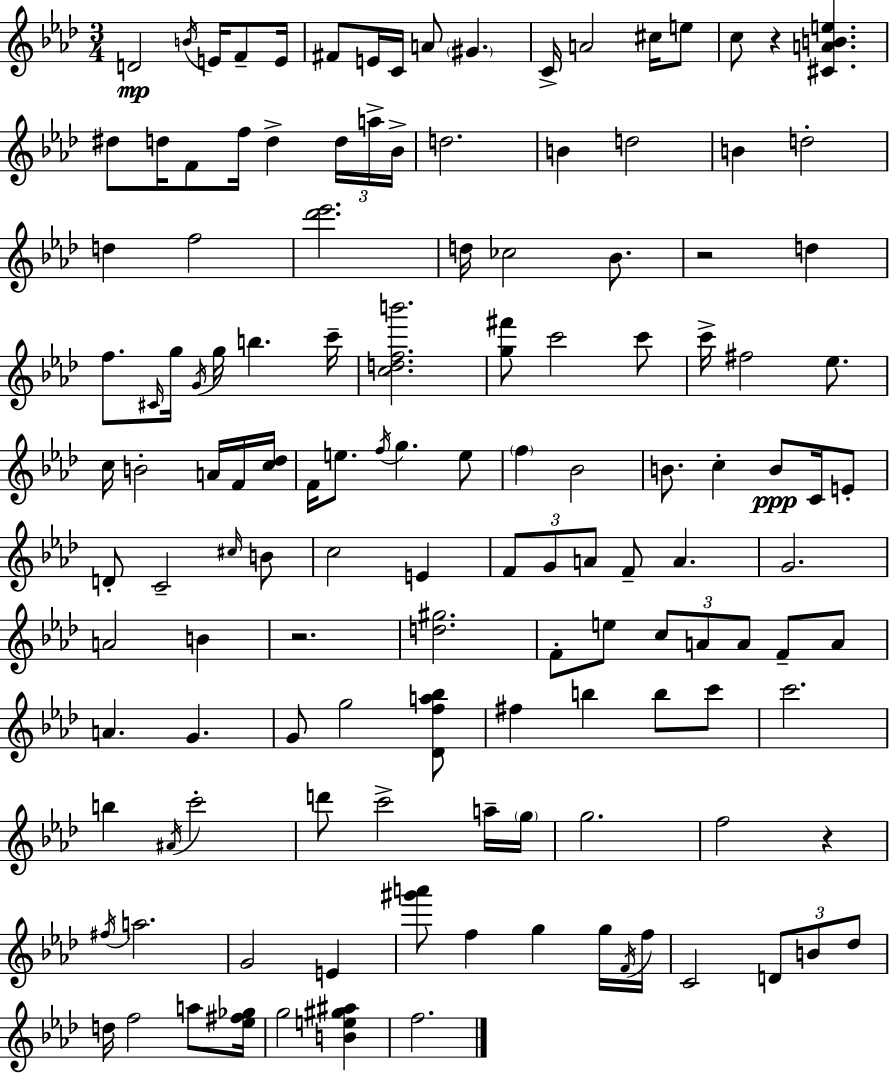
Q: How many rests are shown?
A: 4